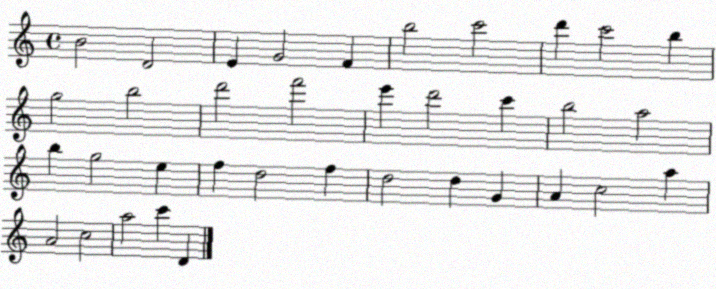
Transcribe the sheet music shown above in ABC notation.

X:1
T:
M:C
L:1/8
K:C
B4 D4 | E2 G4 F2 | b4 c'4 | d'2 c'4 b2 |
g4 b4 | d'4 f'4 | e'2 d'4 c'2 | b4 a4 |
b2 g4 e2 | f2 d4 f2 | d4 d2 G2 | A2 c4 a2 |
A4 c4 | a4 c'2 D2 |]